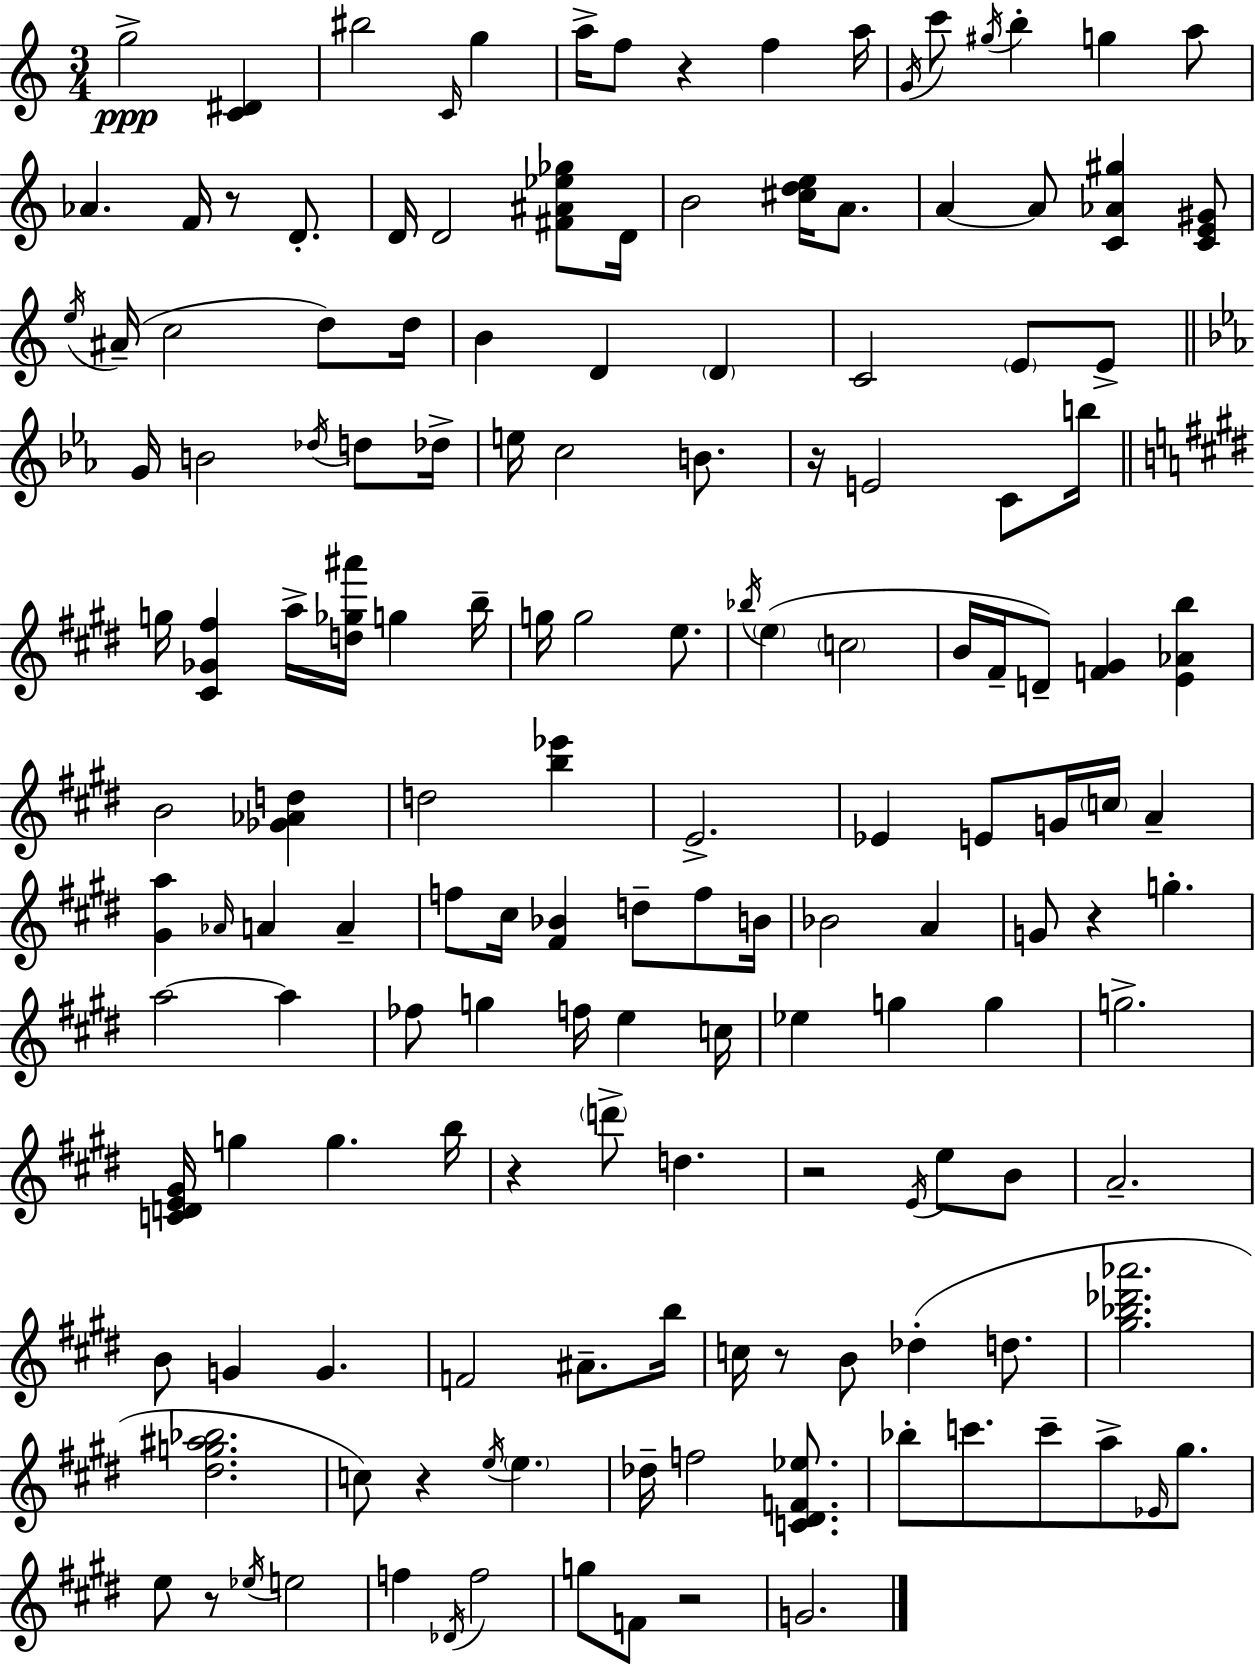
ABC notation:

X:1
T:
M:3/4
L:1/8
K:Am
!ppp!!accent!g4 [C^D]2 | ^b4 {C/2} g2 | !accent!a/2 f z2 f2 a/2 | {/G/2} c' {/^g/2} .b2 =g2 a |
_A3 F/2 z .D3/2 | D/2 D4 [^F^A_e_g] D/2 | B4 [^cde]/2 A3/2 | A2- A [C_A^g]2 [CE^G] |
{/e/2} (!tenuto!^A/2 c4 d) d/2 | B2 D2 D2 | C4 E !accent!E ||
K:Eb
G/2 =B4 {/_d/2} =d !accent!_d/2 | =e/2 c4 =B3/2 | z/2 =E4 C =b/2 ||
K:E
=g/2 [C_Gf]2 !accent!a/2 [=d_g^a']/2 =g2 !tenuto!b/2 | =g/2 =g4 e3/2 | {/_b/2} (e2 =c4 | B/2 !tenuto!F/2 !tenuto!=D) [=FG]2 [E_Ab]2 |
B4 [_G_A=d]2 | =d4 [b_e']2 | !accent!E6 | _E2 =E =G/2 =c/2 !tenuto!A2 |
[Ga]2 {_A/2} =A2 !tenuto!=A2 | =f c/2 [^F_B]2 !tenuto!=d =f =B/2 | _B4 A2 | =G z2 .=g3 |
a4- a2 | _f =g2 =f/2 e2 =c/2 | _e2 =g2 =g2 | !accent!=g6 |
[=C=DEG]/2 =g2 =g3 b/2 | z2 !accent!=d' =d3 | z4 {/E/2} e B | !tenuto!A6 |
B =G2 =G3 | =F4 !tenuto!^A3/2 b/2 | =c/2 z B (._d2 =d3/2 | [g_b_d'_a']6 |
[d=g^a_b]6 | =c) z2 {/e/2} e3 | !tenuto!_d/2 =f4 [=C^D=F_e]3/2 | ._b =c'3/2 !tenuto!=c' !accent!a {_E/2} g3/2 |
e z {/_e/2} =e4 | =f2 {/_D/2} =f4 | =g =F z4 | =G6 |]